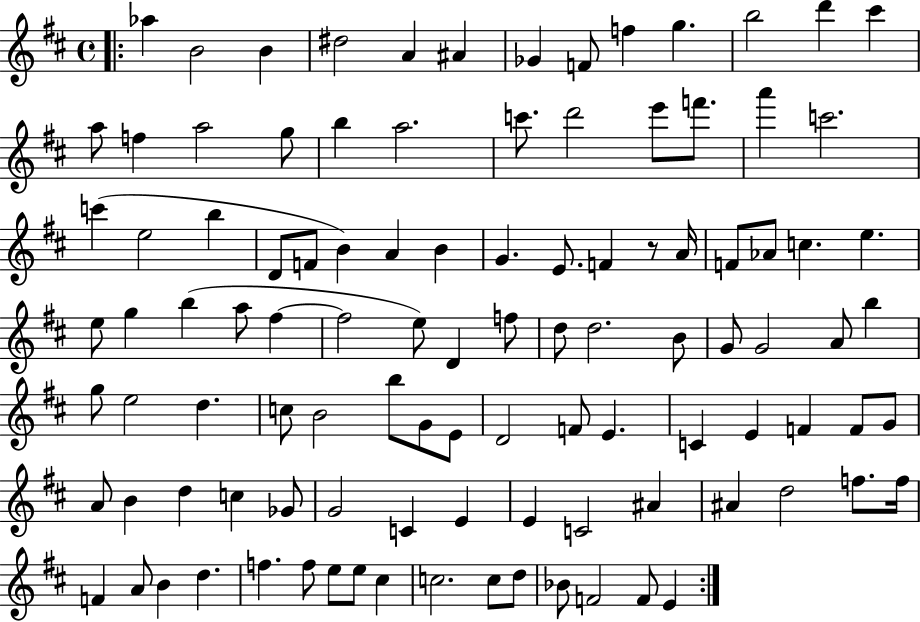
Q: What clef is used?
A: treble